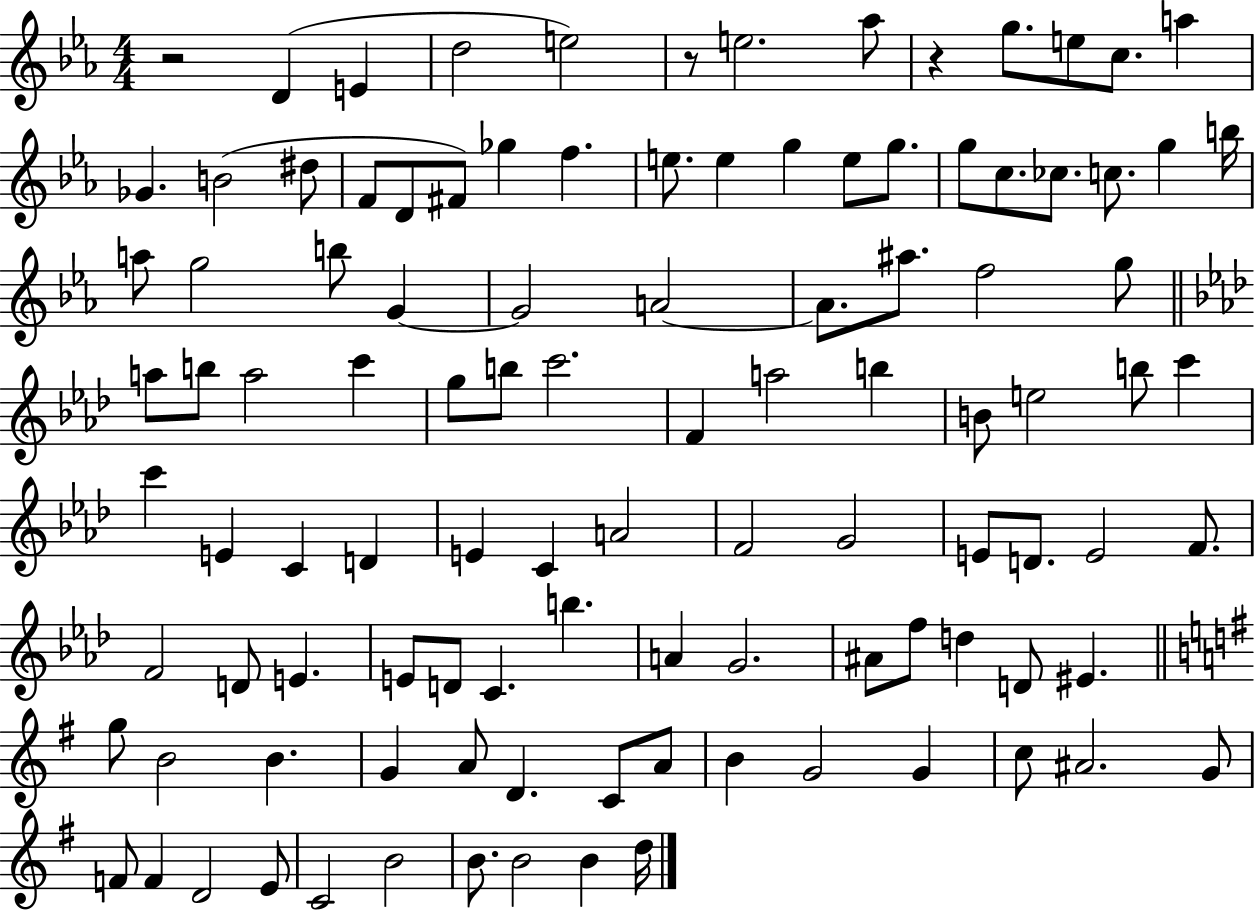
{
  \clef treble
  \numericTimeSignature
  \time 4/4
  \key ees \major
  r2 d'4( e'4 | d''2 e''2) | r8 e''2. aes''8 | r4 g''8. e''8 c''8. a''4 | \break ges'4. b'2( dis''8 | f'8 d'8 fis'8) ges''4 f''4. | e''8. e''4 g''4 e''8 g''8. | g''8 c''8. ces''8. c''8. g''4 b''16 | \break a''8 g''2 b''8 g'4~ | g'2 a'2~ | a'8. ais''8. f''2 g''8 | \bar "||" \break \key aes \major a''8 b''8 a''2 c'''4 | g''8 b''8 c'''2. | f'4 a''2 b''4 | b'8 e''2 b''8 c'''4 | \break c'''4 e'4 c'4 d'4 | e'4 c'4 a'2 | f'2 g'2 | e'8 d'8. e'2 f'8. | \break f'2 d'8 e'4. | e'8 d'8 c'4. b''4. | a'4 g'2. | ais'8 f''8 d''4 d'8 eis'4. | \break \bar "||" \break \key g \major g''8 b'2 b'4. | g'4 a'8 d'4. c'8 a'8 | b'4 g'2 g'4 | c''8 ais'2. g'8 | \break f'8 f'4 d'2 e'8 | c'2 b'2 | b'8. b'2 b'4 d''16 | \bar "|."
}